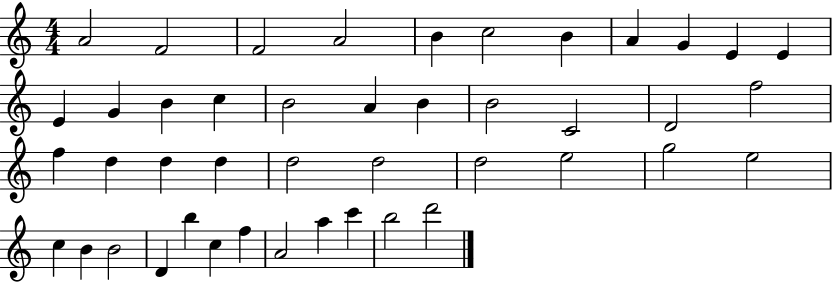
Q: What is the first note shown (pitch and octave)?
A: A4